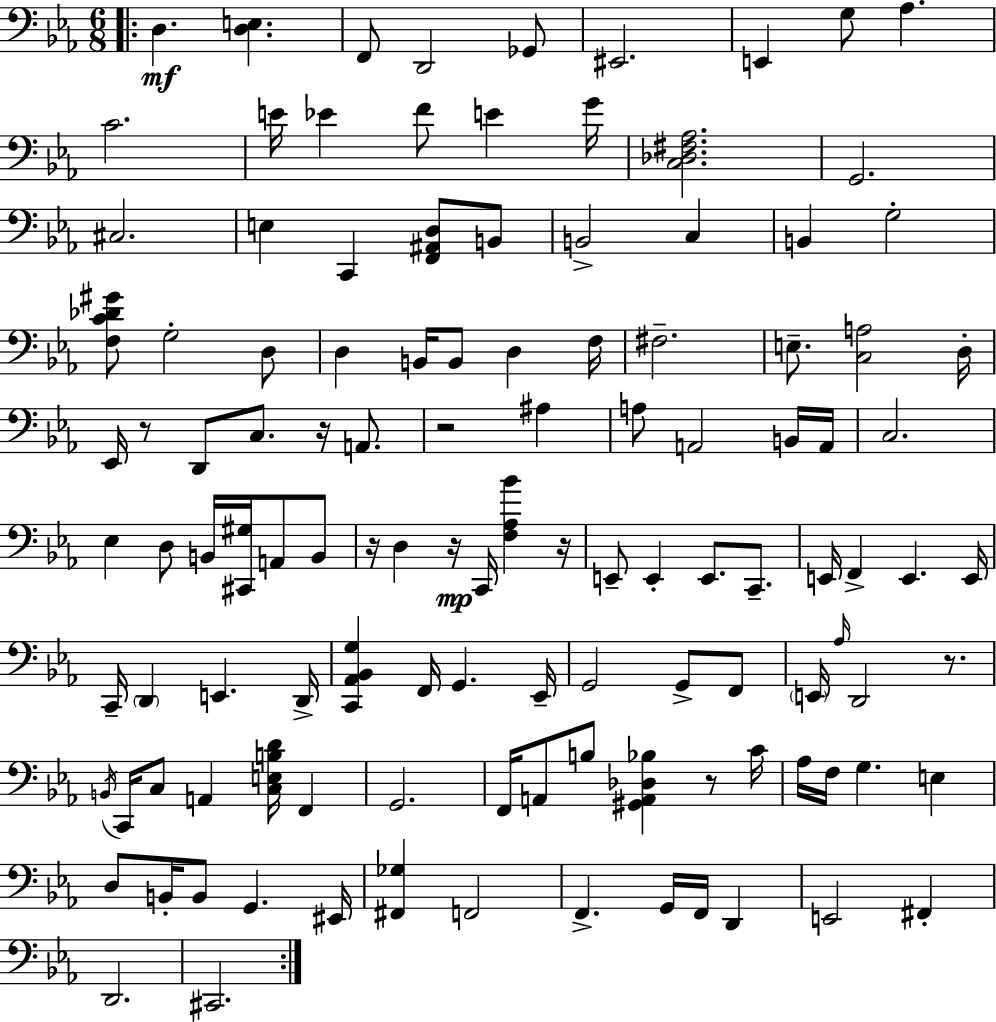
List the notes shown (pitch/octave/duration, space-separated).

D3/q. [D3,E3]/q. F2/e D2/h Gb2/e E#2/h. E2/q G3/e Ab3/q. C4/h. E4/s Eb4/q F4/e E4/q G4/s [C3,Db3,F#3,Ab3]/h. G2/h. C#3/h. E3/q C2/q [F2,A#2,D3]/e B2/e B2/h C3/q B2/q G3/h [F3,C4,Db4,G#4]/e G3/h D3/e D3/q B2/s B2/e D3/q F3/s F#3/h. E3/e. [C3,A3]/h D3/s Eb2/s R/e D2/e C3/e. R/s A2/e. R/h A#3/q A3/e A2/h B2/s A2/s C3/h. Eb3/q D3/e B2/s [C#2,G#3]/s A2/e B2/e R/s D3/q R/s C2/s [F3,Ab3,Bb4]/q R/s E2/e E2/q E2/e. C2/e. E2/s F2/q E2/q. E2/s C2/s D2/q E2/q. D2/s [C2,Ab2,Bb2,G3]/q F2/s G2/q. Eb2/s G2/h G2/e F2/e E2/s {Ab3/s} D2/h R/e. {B2/s} C2/s C3/e A2/q [C3,E3,B3,D4]/s F2/q G2/h. F2/s A2/e B3/e [G#2,A2,Db3,Bb3]/q R/e C4/s Ab3/s F3/s G3/q. E3/q D3/e B2/s B2/e G2/q. E#2/s [F#2,Gb3]/q F2/h F2/q. G2/s F2/s D2/q E2/h F#2/q D2/h. C#2/h.